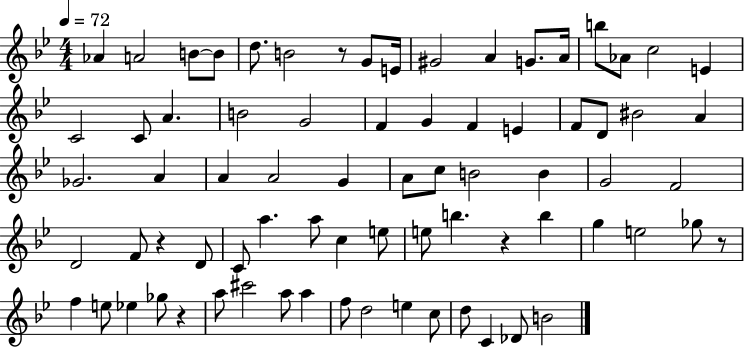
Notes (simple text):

Ab4/q A4/h B4/e B4/e D5/e. B4/h R/e G4/e E4/s G#4/h A4/q G4/e. A4/s B5/e Ab4/e C5/h E4/q C4/h C4/e A4/q. B4/h G4/h F4/q G4/q F4/q E4/q F4/e D4/e B#4/h A4/q Gb4/h. A4/q A4/q A4/h G4/q A4/e C5/e B4/h B4/q G4/h F4/h D4/h F4/e R/q D4/e C4/e A5/q. A5/e C5/q E5/e E5/e B5/q. R/q B5/q G5/q E5/h Gb5/e R/e F5/q E5/e Eb5/q Gb5/e R/q A5/e C#6/h A5/e A5/q F5/e D5/h E5/q C5/e D5/e C4/q Db4/e B4/h